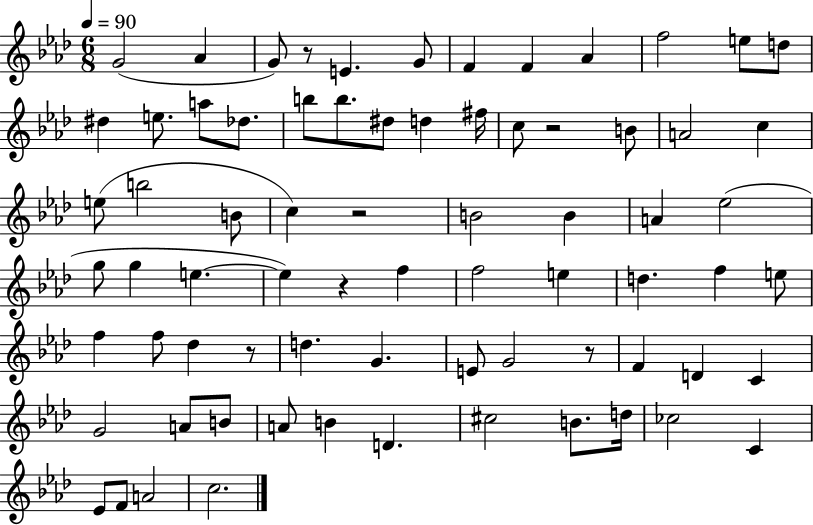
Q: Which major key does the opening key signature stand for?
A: Ab major